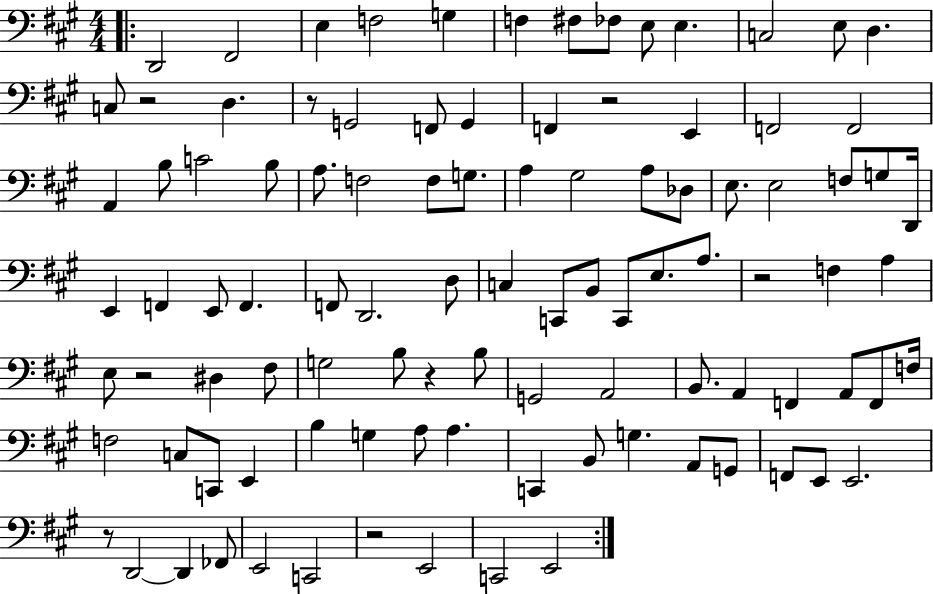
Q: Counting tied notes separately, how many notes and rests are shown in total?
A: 100